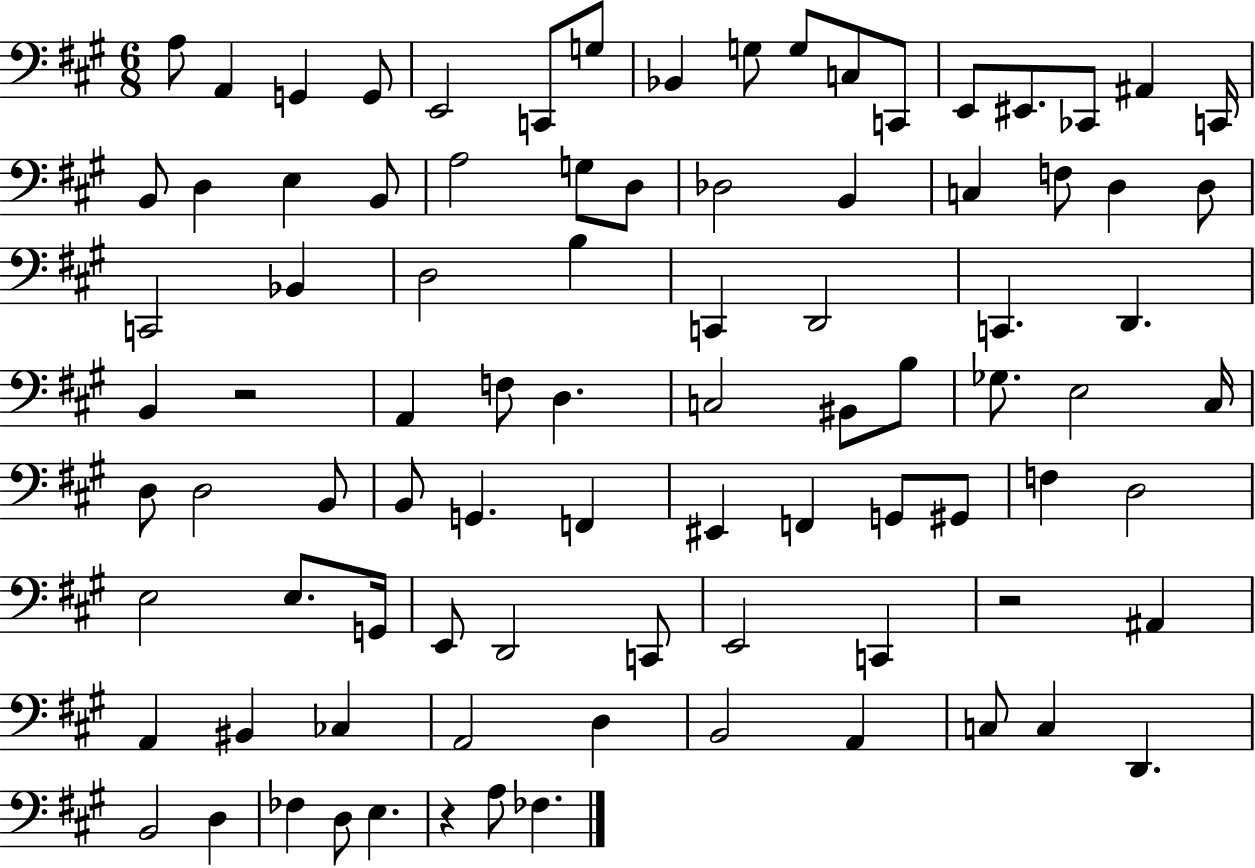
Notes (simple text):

A3/e A2/q G2/q G2/e E2/h C2/e G3/e Bb2/q G3/e G3/e C3/e C2/e E2/e E#2/e. Cb2/e A#2/q C2/s B2/e D3/q E3/q B2/e A3/h G3/e D3/e Db3/h B2/q C3/q F3/e D3/q D3/e C2/h Bb2/q D3/h B3/q C2/q D2/h C2/q. D2/q. B2/q R/h A2/q F3/e D3/q. C3/h B#2/e B3/e Gb3/e. E3/h C#3/s D3/e D3/h B2/e B2/e G2/q. F2/q E#2/q F2/q G2/e G#2/e F3/q D3/h E3/h E3/e. G2/s E2/e D2/h C2/e E2/h C2/q R/h A#2/q A2/q B#2/q Cb3/q A2/h D3/q B2/h A2/q C3/e C3/q D2/q. B2/h D3/q Fb3/q D3/e E3/q. R/q A3/e Fb3/q.